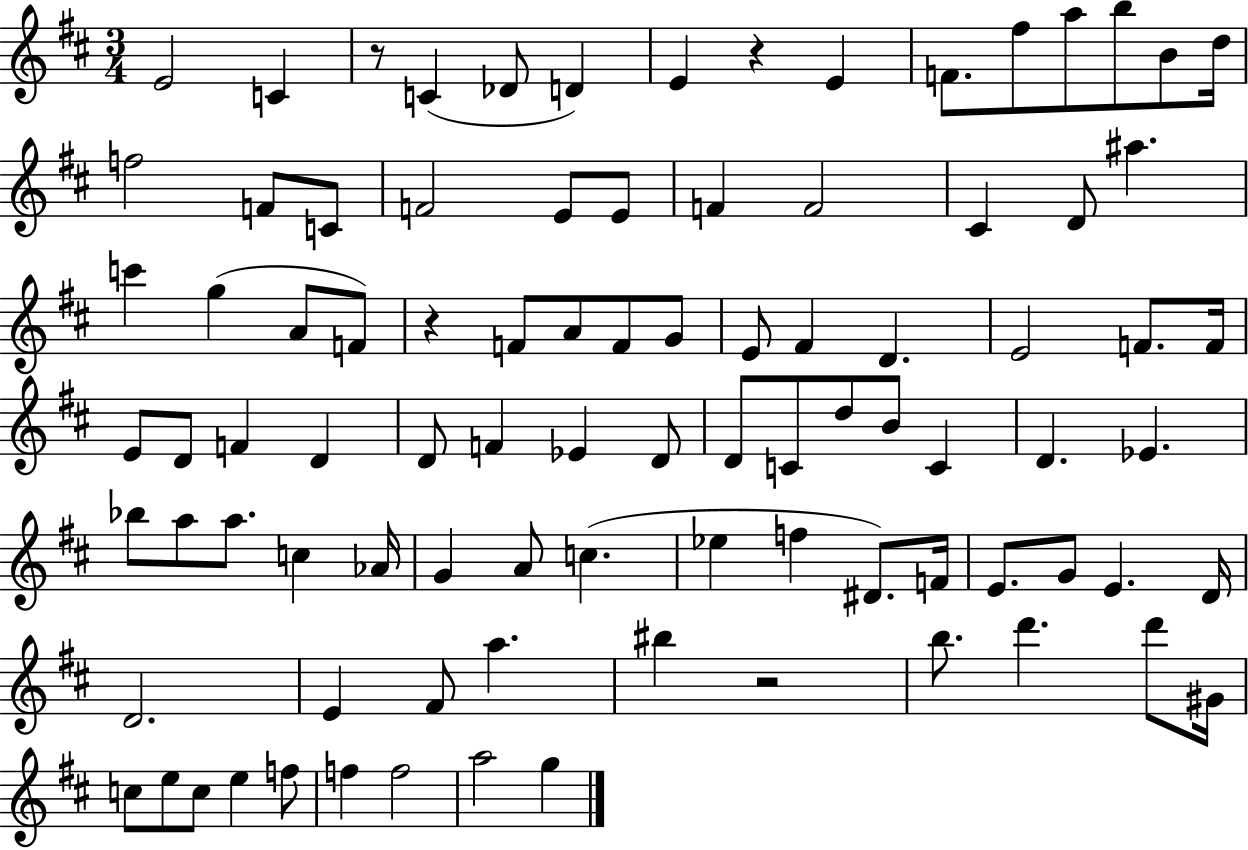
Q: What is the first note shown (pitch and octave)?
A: E4